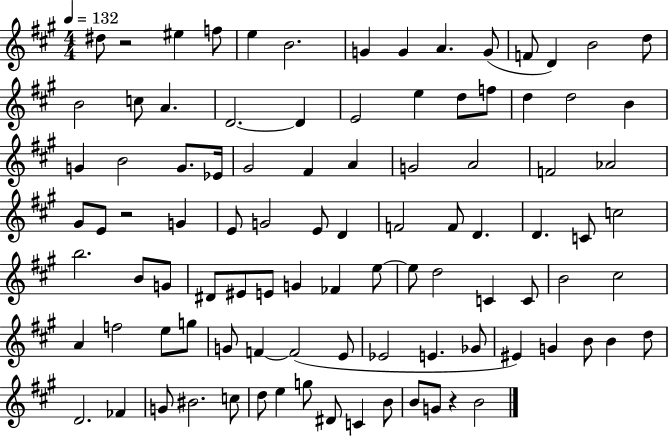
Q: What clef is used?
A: treble